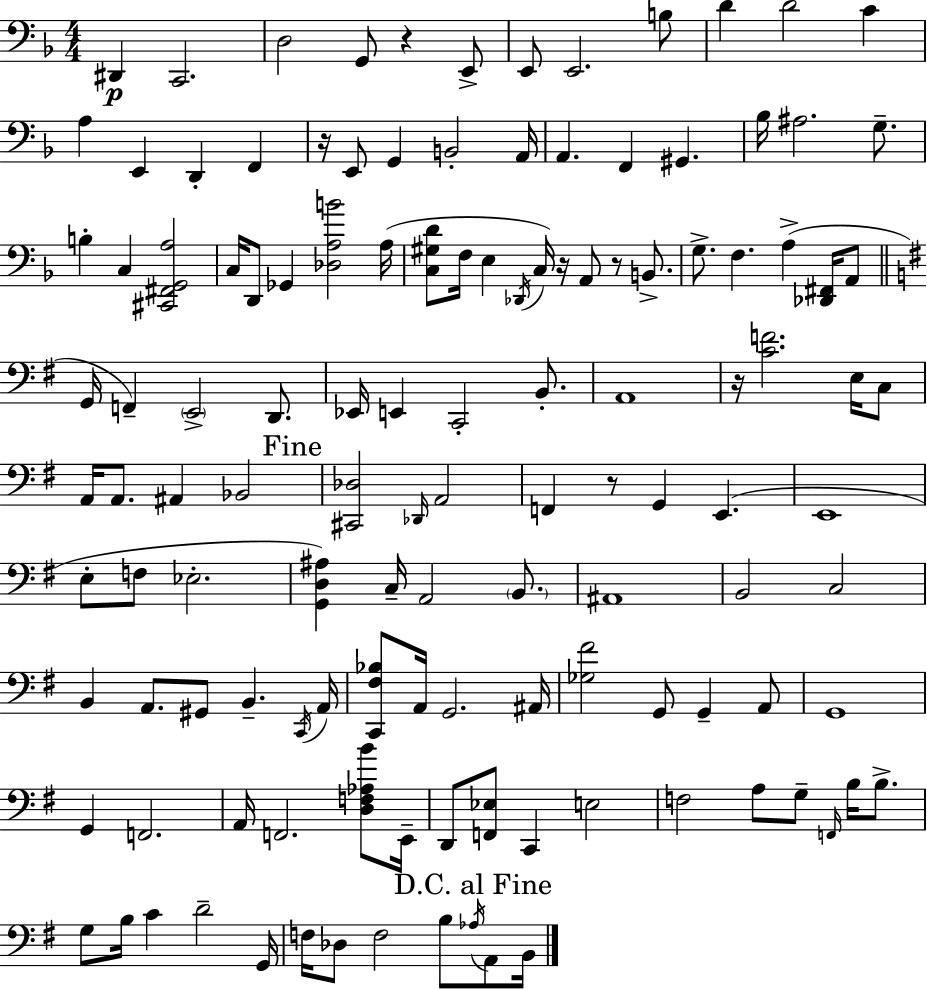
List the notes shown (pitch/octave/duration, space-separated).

D#2/q C2/h. D3/h G2/e R/q E2/e E2/e E2/h. B3/e D4/q D4/h C4/q A3/q E2/q D2/q F2/q R/s E2/e G2/q B2/h A2/s A2/q. F2/q G#2/q. Bb3/s A#3/h. G3/e. B3/q C3/q [C#2,F#2,G2,A3]/h C3/s D2/e Gb2/q [Db3,A3,B4]/h A3/s [C3,G#3,D4]/e F3/s E3/q {Db2/s} C3/s R/s A2/e R/e B2/e. G3/e. F3/q. A3/q [Db2,F#2]/s A2/e G2/s F2/q E2/h D2/e. Eb2/s E2/q C2/h B2/e. A2/w R/s [C4,F4]/h. E3/s C3/e A2/s A2/e. A#2/q Bb2/h [C#2,Db3]/h {Db2/s} A2/h F2/q R/e G2/q E2/q. E2/w E3/e F3/e Eb3/h. [G2,D3,A#3]/q C3/s A2/h B2/e. A#2/w B2/h C3/h B2/q A2/e. G#2/e B2/q. {C2/s} A2/s [C2,F#3,Bb3]/e A2/s G2/h. A#2/s [Gb3,F#4]/h G2/e G2/q A2/e G2/w G2/q F2/h. A2/s F2/h. [D3,F3,Ab3,B4]/e E2/s D2/e [F2,Eb3]/e C2/q E3/h F3/h A3/e G3/e {F2/s} B3/s B3/e. G3/e B3/s C4/q D4/h G2/s F3/s Db3/e F3/h B3/e {Ab3/s} A2/e B2/s